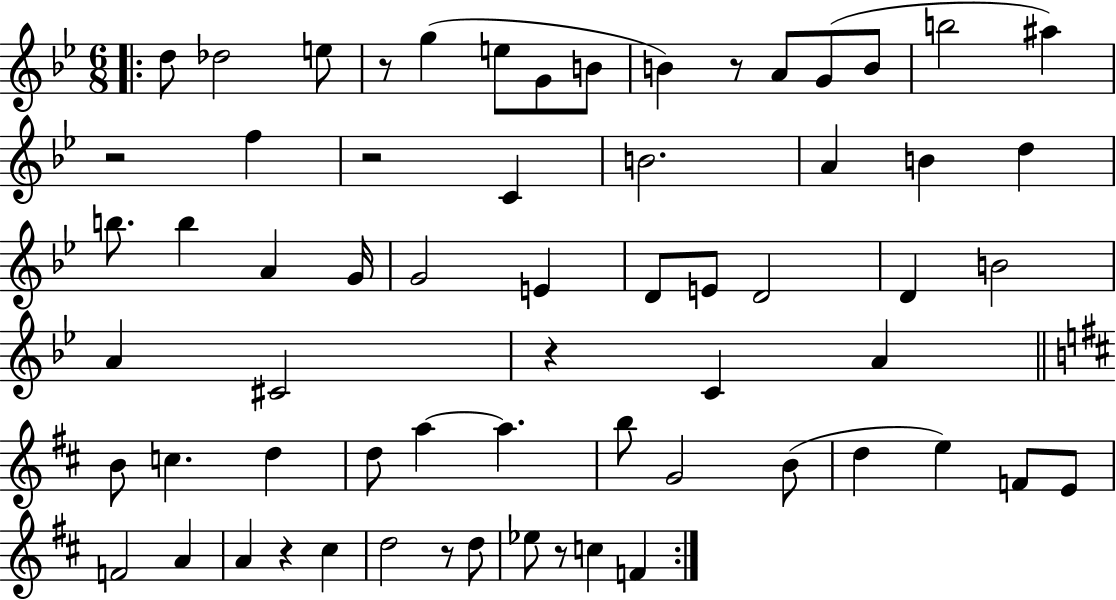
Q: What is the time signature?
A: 6/8